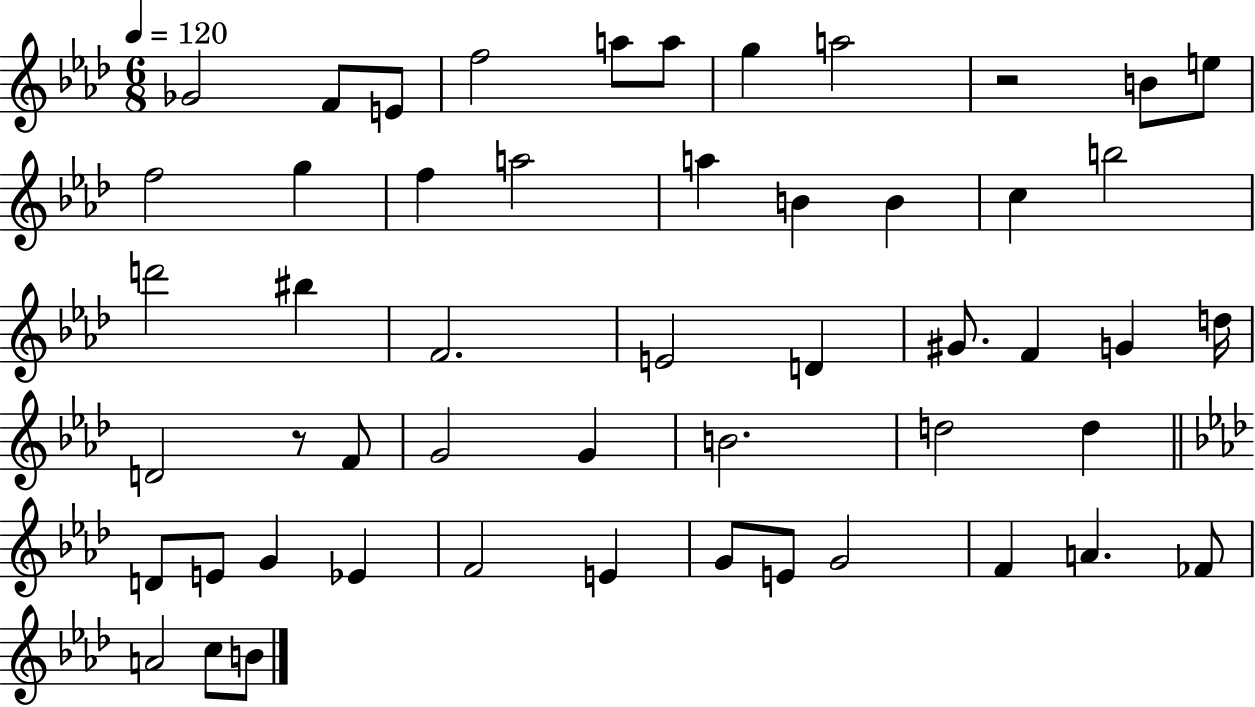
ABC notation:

X:1
T:
M:6/8
L:1/8
Q:1/4=120
K:Ab
_G4 F =E | f4 =a =a | g2 =a4 | z4 =B =e |
f4 g2 | f2 =a4 | =a2 =B2 =B2 | c2 =b4 |
=d'4 ^b2 | F6 | =E4 =D2 | ^G3/2 F2 =G2 =d/2 |
=D4 z F | G4 G2 | =B6 | =d4 =d2 ||
K:Ab
=D =E G2 _E2 | F4 =E2 | G =E G4 | F2 =A3 _F |
=A4 c =B |]